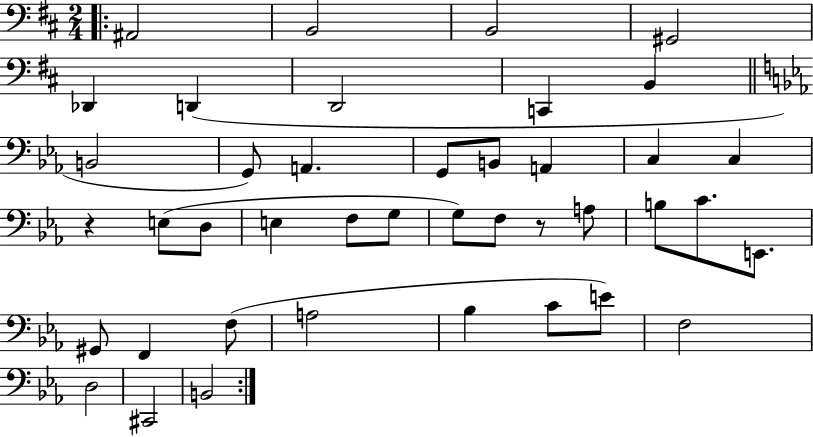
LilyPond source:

{
  \clef bass
  \numericTimeSignature
  \time 2/4
  \key d \major
  \repeat volta 2 { \bar ".|:" ais,2 | b,2 | b,2 | gis,2 | \break des,4 d,4( | d,2 | c,4 b,4 | \bar "||" \break \key ees \major b,2 | g,8) a,4. | g,8 b,8 a,4 | c4 c4 | \break r4 e8( d8 | e4 f8 g8 | g8) f8 r8 a8 | b8 c'8. e,8. | \break gis,8 f,4 f8( | a2 | bes4 c'8 e'8) | f2 | \break d2 | cis,2 | b,2 | }
}